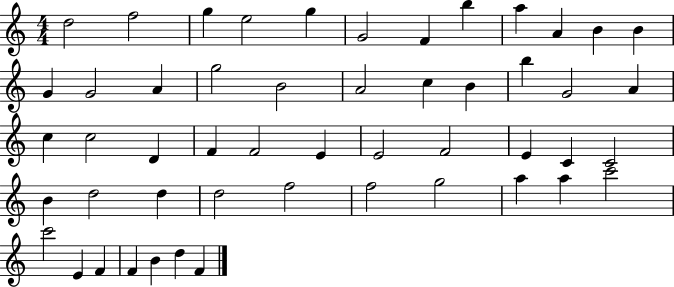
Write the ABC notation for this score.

X:1
T:
M:4/4
L:1/8
K:C
d4 f4 | g2 e4 g2 | G4 F2 b2 | a2 A2 B2 B2 |
G2 G4 A2 | g4 B4 | A4 c2 B2 | b2 G4 A2 |
c2 c4 D2 | F2 F4 E2 | E4 F4 | E2 C2 C4 |
B2 d4 d2 | d4 f4 | f4 g4 | a2 a2 c'4 |
c'4 E2 F2 | F2 B2 d2 F2 |]